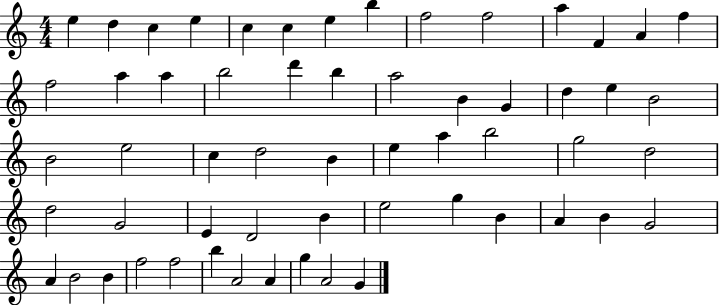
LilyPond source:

{
  \clef treble
  \numericTimeSignature
  \time 4/4
  \key c \major
  e''4 d''4 c''4 e''4 | c''4 c''4 e''4 b''4 | f''2 f''2 | a''4 f'4 a'4 f''4 | \break f''2 a''4 a''4 | b''2 d'''4 b''4 | a''2 b'4 g'4 | d''4 e''4 b'2 | \break b'2 e''2 | c''4 d''2 b'4 | e''4 a''4 b''2 | g''2 d''2 | \break d''2 g'2 | e'4 d'2 b'4 | e''2 g''4 b'4 | a'4 b'4 g'2 | \break a'4 b'2 b'4 | f''2 f''2 | b''4 a'2 a'4 | g''4 a'2 g'4 | \break \bar "|."
}